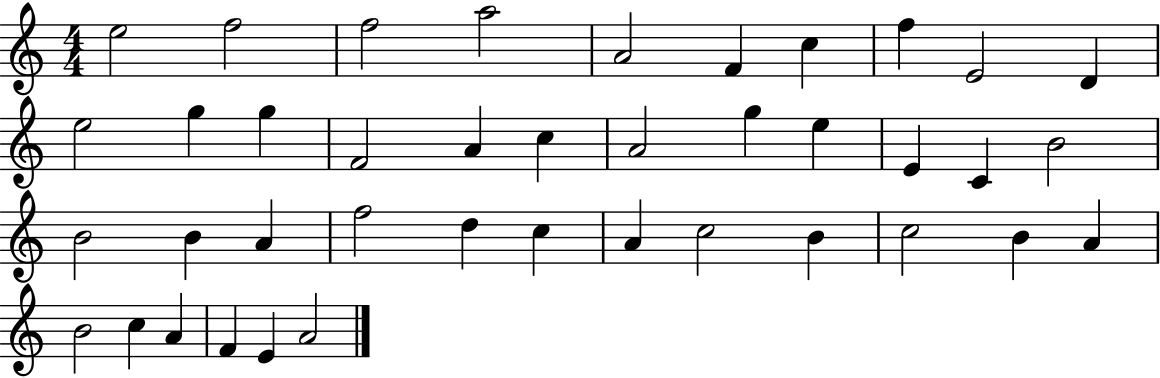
X:1
T:
M:4/4
L:1/8
K:C
e4 f4 | f4 a4 | A4 F2 c2 | f2 E4 D2 |
e4 g2 g2 | F4 A2 c2 | A4 g2 e2 | E2 C2 B4 |
B4 B2 A2 | f4 d2 c2 | A2 c4 B2 | c4 B2 A2 |
B4 c2 A2 | F2 E2 A4 |]